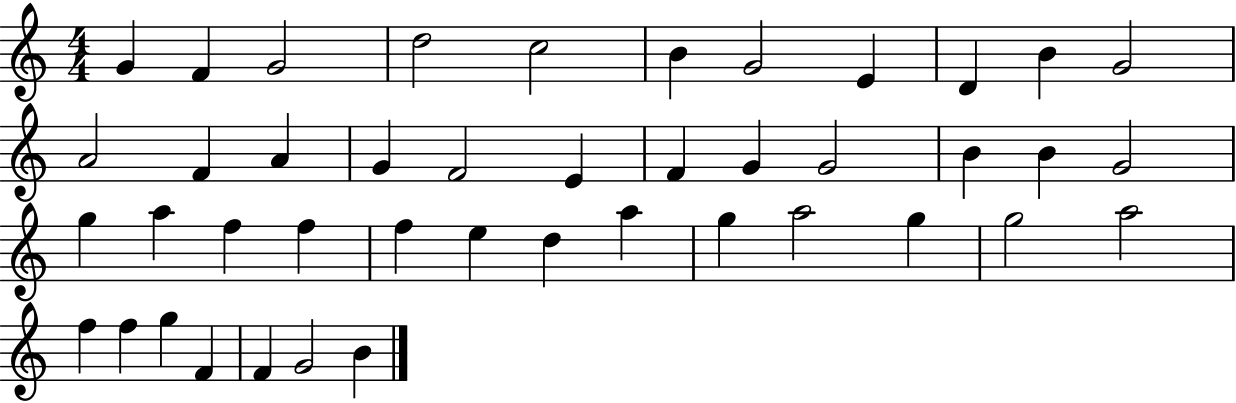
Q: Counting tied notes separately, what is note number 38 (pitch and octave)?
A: F5